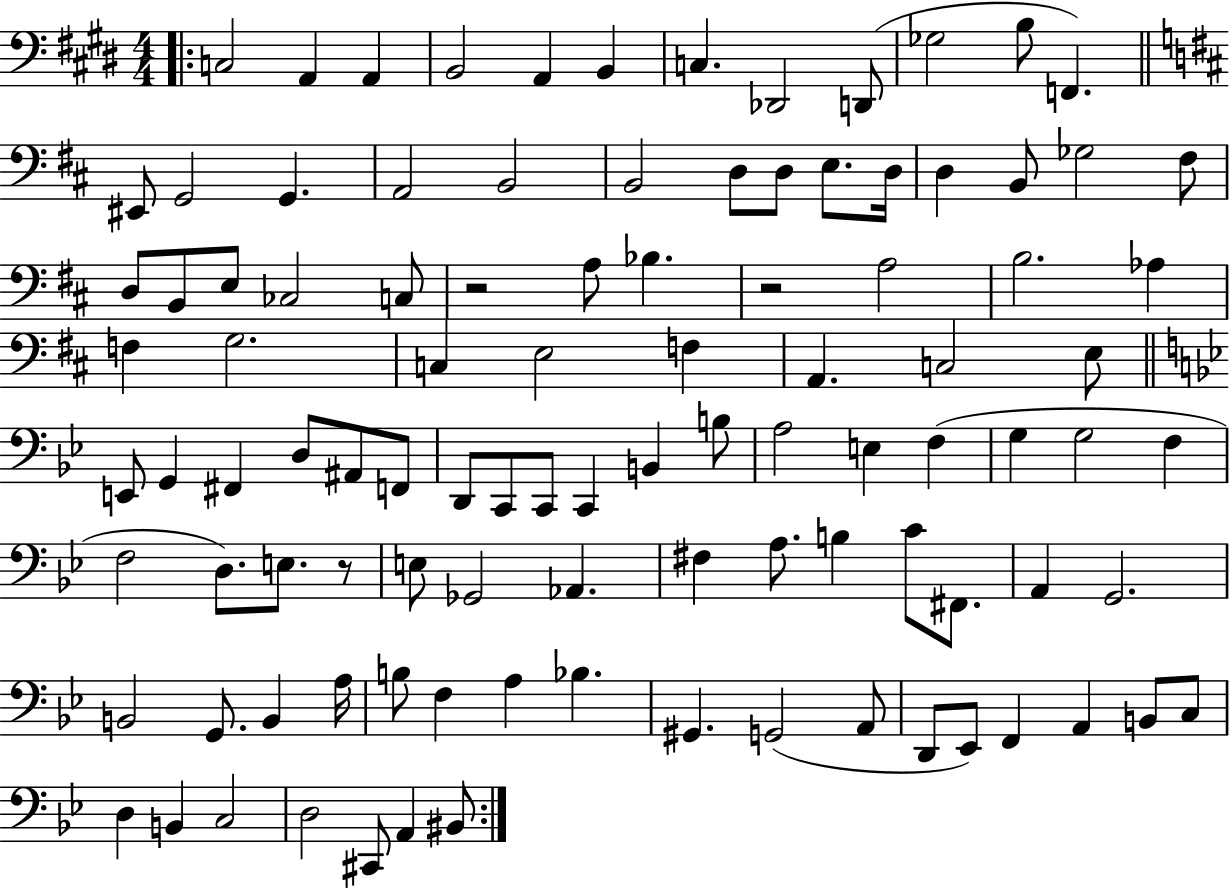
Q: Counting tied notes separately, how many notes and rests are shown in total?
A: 102